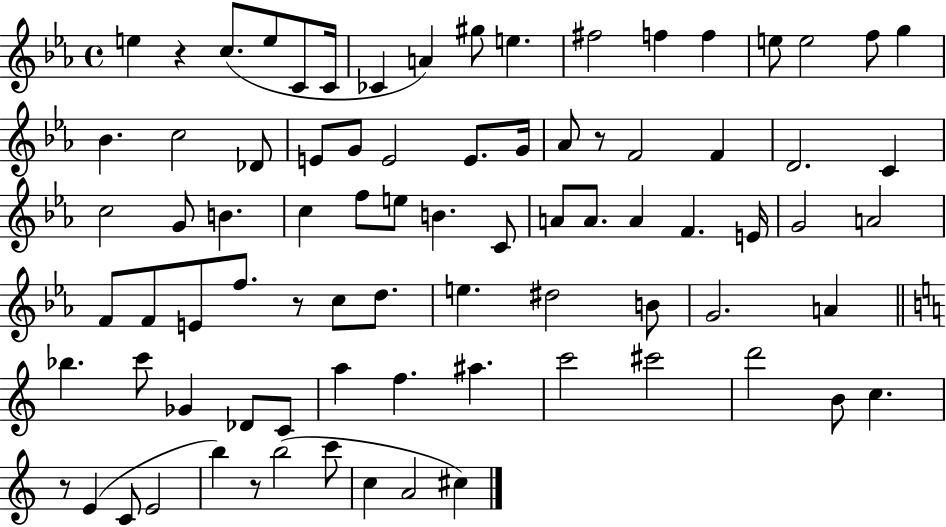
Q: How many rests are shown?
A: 5